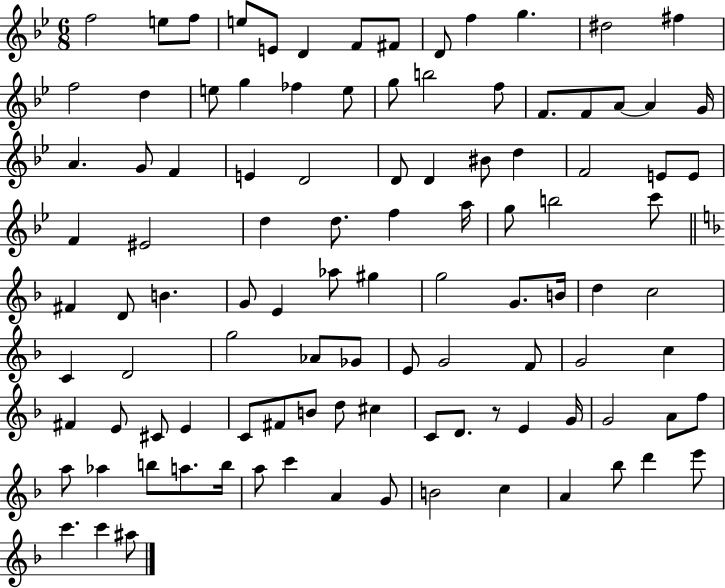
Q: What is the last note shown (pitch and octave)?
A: A#5